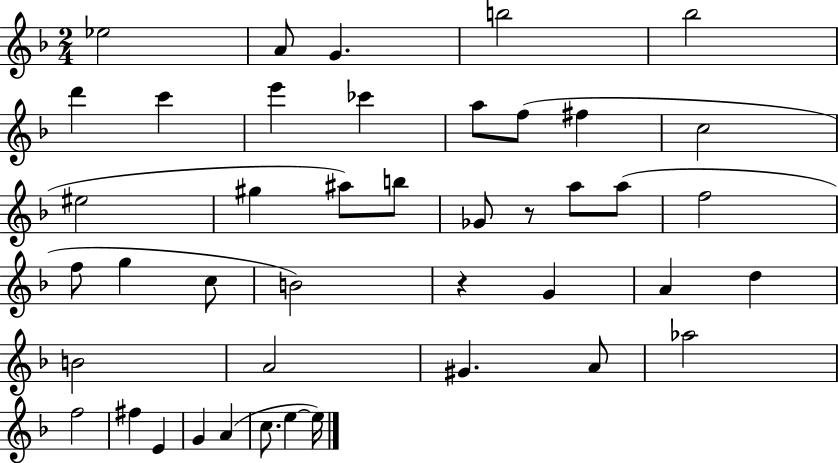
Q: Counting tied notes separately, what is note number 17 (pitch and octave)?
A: B5